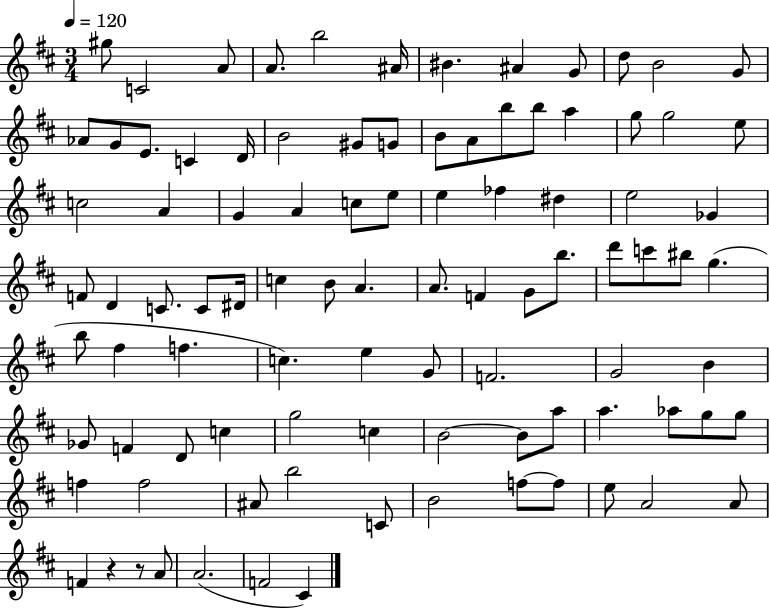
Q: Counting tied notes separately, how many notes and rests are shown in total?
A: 95